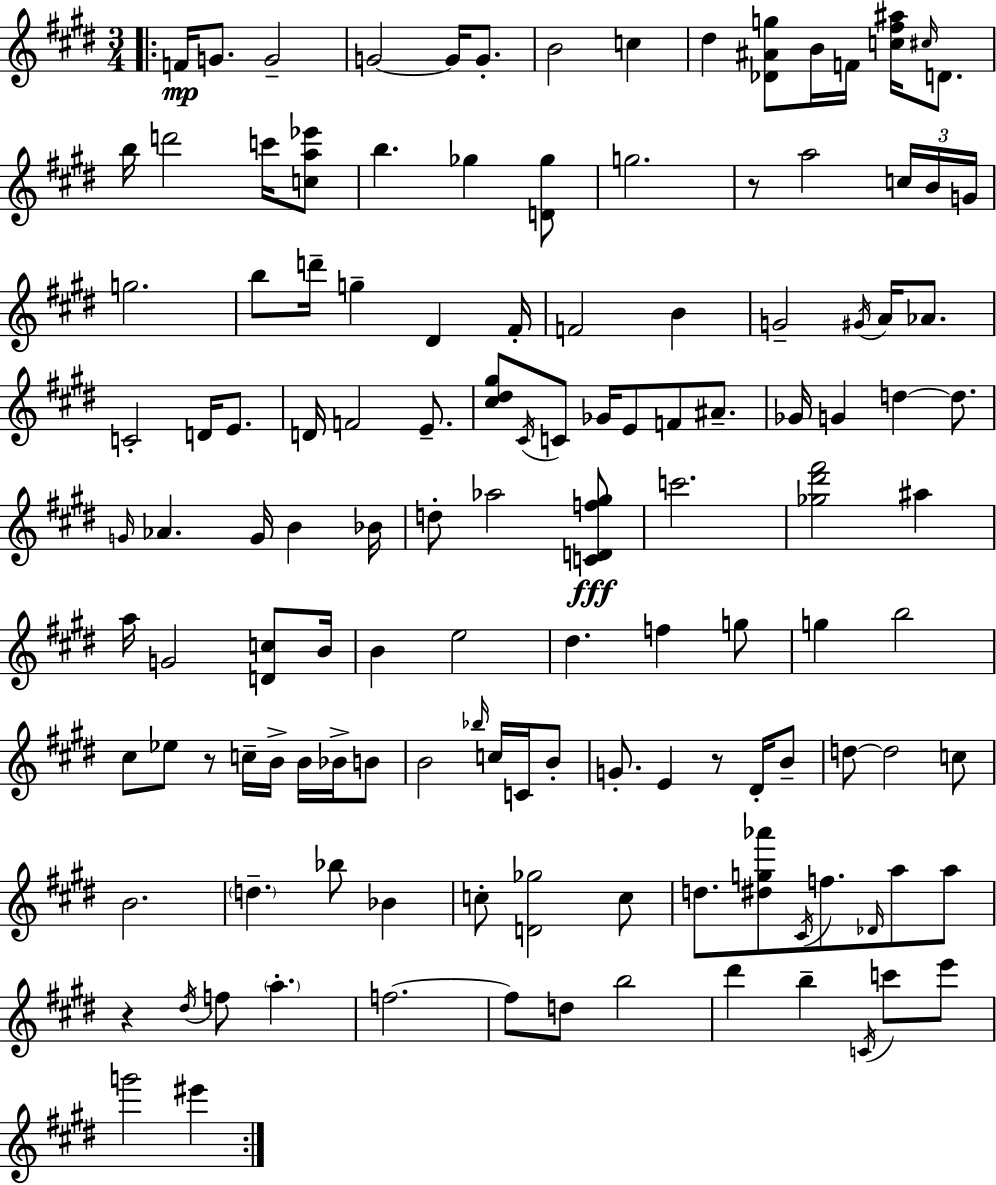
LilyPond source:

{
  \clef treble
  \numericTimeSignature
  \time 3/4
  \key e \major
  \repeat volta 2 { \bar ".|:" f'16\mp g'8. g'2-- | g'2~ g'16 g'8.-. | b'2 c''4 | dis''4 <des' ais' g''>8 b'16 f'16 <c'' fis'' ais''>16 \grace { cis''16 } d'8. | \break b''16 d'''2 c'''16 <c'' a'' ees'''>8 | b''4. ges''4 <d' ges''>8 | g''2. | r8 a''2 \tuplet 3/2 { c''16 b'16 g'16 } | \break g''2. | b''8 d'''16-- g''4-- dis'4 fis'16-. | f'2 b'4 | g'2-- \acciaccatura { gis'16 } a'16 aes'8. | \break c'2-. d'16 e'8. | d'16 f'2 e'8.-- | <cis'' dis'' gis''>8 \acciaccatura { cis'16 } c'8 ges'16 e'8 f'8 ais'8.-- | ges'16 g'4 d''4~ d''8. | \break \grace { g'16 } aes'4. g'16 b'4 bes'16 | d''8-. aes''2 <c' d' f'' gis''>8\fff | c'''2. | <ges'' dis''' fis'''>2 ais''4 | \break a''16 g'2 <d' c''>8 b'16 | b'4 e''2 | dis''4. f''4 g''8 | g''4 b''2 | \break cis''8 ees''8 r8 c''16-- b'16-> b'16 bes'16-> b'8 | b'2 \grace { bes''16 } c''16 c'16 b'8-. | g'8.-. e'4 r8 dis'16-. b'8-- | d''8~ d''2 c''8 | \break b'2. | \parenthesize d''4.-- bes''8 bes'4 | c''8-. <d' ges''>2 c''8 | d''8. <dis'' g'' aes'''>8 \acciaccatura { cis'16 } f''8. \grace { des'16 } a''8 a''8 | \break r4 \acciaccatura { dis''16 } f''8 \parenthesize a''4.-. | f''2.~ | f''8 d''8 b''2 | dis'''4 b''4-- \acciaccatura { c'16 } c'''8 e'''8 | \break g'''2 eis'''4 | }
}